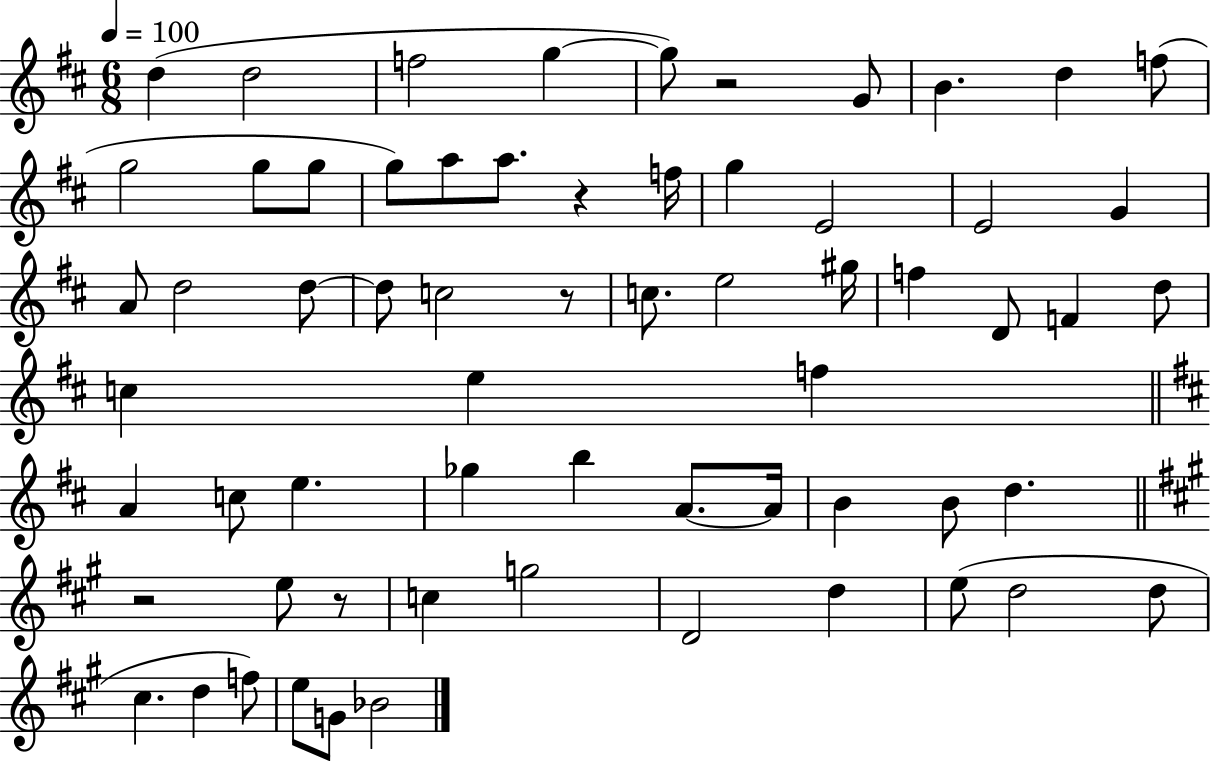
{
  \clef treble
  \numericTimeSignature
  \time 6/8
  \key d \major
  \tempo 4 = 100
  d''4( d''2 | f''2 g''4~ | g''8) r2 g'8 | b'4. d''4 f''8( | \break g''2 g''8 g''8 | g''8) a''8 a''8. r4 f''16 | g''4 e'2 | e'2 g'4 | \break a'8 d''2 d''8~ | d''8 c''2 r8 | c''8. e''2 gis''16 | f''4 d'8 f'4 d''8 | \break c''4 e''4 f''4 | \bar "||" \break \key d \major a'4 c''8 e''4. | ges''4 b''4 a'8.~ a'16 | b'4 b'8 d''4. | \bar "||" \break \key a \major r2 e''8 r8 | c''4 g''2 | d'2 d''4 | e''8( d''2 d''8 | \break cis''4. d''4 f''8) | e''8 g'8 bes'2 | \bar "|."
}